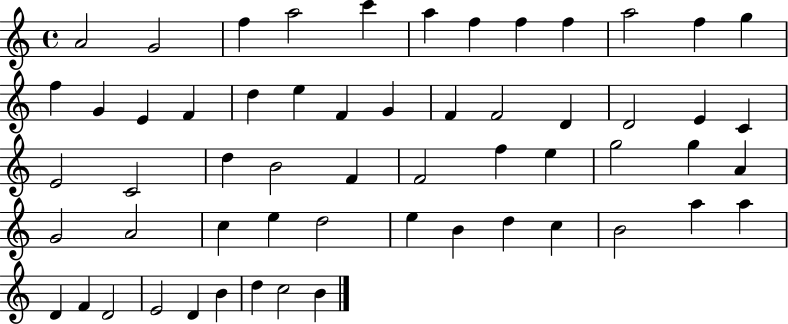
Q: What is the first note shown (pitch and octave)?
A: A4